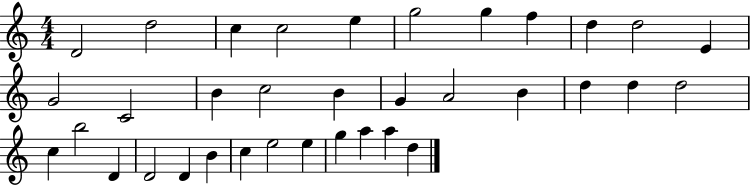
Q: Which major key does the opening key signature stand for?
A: C major